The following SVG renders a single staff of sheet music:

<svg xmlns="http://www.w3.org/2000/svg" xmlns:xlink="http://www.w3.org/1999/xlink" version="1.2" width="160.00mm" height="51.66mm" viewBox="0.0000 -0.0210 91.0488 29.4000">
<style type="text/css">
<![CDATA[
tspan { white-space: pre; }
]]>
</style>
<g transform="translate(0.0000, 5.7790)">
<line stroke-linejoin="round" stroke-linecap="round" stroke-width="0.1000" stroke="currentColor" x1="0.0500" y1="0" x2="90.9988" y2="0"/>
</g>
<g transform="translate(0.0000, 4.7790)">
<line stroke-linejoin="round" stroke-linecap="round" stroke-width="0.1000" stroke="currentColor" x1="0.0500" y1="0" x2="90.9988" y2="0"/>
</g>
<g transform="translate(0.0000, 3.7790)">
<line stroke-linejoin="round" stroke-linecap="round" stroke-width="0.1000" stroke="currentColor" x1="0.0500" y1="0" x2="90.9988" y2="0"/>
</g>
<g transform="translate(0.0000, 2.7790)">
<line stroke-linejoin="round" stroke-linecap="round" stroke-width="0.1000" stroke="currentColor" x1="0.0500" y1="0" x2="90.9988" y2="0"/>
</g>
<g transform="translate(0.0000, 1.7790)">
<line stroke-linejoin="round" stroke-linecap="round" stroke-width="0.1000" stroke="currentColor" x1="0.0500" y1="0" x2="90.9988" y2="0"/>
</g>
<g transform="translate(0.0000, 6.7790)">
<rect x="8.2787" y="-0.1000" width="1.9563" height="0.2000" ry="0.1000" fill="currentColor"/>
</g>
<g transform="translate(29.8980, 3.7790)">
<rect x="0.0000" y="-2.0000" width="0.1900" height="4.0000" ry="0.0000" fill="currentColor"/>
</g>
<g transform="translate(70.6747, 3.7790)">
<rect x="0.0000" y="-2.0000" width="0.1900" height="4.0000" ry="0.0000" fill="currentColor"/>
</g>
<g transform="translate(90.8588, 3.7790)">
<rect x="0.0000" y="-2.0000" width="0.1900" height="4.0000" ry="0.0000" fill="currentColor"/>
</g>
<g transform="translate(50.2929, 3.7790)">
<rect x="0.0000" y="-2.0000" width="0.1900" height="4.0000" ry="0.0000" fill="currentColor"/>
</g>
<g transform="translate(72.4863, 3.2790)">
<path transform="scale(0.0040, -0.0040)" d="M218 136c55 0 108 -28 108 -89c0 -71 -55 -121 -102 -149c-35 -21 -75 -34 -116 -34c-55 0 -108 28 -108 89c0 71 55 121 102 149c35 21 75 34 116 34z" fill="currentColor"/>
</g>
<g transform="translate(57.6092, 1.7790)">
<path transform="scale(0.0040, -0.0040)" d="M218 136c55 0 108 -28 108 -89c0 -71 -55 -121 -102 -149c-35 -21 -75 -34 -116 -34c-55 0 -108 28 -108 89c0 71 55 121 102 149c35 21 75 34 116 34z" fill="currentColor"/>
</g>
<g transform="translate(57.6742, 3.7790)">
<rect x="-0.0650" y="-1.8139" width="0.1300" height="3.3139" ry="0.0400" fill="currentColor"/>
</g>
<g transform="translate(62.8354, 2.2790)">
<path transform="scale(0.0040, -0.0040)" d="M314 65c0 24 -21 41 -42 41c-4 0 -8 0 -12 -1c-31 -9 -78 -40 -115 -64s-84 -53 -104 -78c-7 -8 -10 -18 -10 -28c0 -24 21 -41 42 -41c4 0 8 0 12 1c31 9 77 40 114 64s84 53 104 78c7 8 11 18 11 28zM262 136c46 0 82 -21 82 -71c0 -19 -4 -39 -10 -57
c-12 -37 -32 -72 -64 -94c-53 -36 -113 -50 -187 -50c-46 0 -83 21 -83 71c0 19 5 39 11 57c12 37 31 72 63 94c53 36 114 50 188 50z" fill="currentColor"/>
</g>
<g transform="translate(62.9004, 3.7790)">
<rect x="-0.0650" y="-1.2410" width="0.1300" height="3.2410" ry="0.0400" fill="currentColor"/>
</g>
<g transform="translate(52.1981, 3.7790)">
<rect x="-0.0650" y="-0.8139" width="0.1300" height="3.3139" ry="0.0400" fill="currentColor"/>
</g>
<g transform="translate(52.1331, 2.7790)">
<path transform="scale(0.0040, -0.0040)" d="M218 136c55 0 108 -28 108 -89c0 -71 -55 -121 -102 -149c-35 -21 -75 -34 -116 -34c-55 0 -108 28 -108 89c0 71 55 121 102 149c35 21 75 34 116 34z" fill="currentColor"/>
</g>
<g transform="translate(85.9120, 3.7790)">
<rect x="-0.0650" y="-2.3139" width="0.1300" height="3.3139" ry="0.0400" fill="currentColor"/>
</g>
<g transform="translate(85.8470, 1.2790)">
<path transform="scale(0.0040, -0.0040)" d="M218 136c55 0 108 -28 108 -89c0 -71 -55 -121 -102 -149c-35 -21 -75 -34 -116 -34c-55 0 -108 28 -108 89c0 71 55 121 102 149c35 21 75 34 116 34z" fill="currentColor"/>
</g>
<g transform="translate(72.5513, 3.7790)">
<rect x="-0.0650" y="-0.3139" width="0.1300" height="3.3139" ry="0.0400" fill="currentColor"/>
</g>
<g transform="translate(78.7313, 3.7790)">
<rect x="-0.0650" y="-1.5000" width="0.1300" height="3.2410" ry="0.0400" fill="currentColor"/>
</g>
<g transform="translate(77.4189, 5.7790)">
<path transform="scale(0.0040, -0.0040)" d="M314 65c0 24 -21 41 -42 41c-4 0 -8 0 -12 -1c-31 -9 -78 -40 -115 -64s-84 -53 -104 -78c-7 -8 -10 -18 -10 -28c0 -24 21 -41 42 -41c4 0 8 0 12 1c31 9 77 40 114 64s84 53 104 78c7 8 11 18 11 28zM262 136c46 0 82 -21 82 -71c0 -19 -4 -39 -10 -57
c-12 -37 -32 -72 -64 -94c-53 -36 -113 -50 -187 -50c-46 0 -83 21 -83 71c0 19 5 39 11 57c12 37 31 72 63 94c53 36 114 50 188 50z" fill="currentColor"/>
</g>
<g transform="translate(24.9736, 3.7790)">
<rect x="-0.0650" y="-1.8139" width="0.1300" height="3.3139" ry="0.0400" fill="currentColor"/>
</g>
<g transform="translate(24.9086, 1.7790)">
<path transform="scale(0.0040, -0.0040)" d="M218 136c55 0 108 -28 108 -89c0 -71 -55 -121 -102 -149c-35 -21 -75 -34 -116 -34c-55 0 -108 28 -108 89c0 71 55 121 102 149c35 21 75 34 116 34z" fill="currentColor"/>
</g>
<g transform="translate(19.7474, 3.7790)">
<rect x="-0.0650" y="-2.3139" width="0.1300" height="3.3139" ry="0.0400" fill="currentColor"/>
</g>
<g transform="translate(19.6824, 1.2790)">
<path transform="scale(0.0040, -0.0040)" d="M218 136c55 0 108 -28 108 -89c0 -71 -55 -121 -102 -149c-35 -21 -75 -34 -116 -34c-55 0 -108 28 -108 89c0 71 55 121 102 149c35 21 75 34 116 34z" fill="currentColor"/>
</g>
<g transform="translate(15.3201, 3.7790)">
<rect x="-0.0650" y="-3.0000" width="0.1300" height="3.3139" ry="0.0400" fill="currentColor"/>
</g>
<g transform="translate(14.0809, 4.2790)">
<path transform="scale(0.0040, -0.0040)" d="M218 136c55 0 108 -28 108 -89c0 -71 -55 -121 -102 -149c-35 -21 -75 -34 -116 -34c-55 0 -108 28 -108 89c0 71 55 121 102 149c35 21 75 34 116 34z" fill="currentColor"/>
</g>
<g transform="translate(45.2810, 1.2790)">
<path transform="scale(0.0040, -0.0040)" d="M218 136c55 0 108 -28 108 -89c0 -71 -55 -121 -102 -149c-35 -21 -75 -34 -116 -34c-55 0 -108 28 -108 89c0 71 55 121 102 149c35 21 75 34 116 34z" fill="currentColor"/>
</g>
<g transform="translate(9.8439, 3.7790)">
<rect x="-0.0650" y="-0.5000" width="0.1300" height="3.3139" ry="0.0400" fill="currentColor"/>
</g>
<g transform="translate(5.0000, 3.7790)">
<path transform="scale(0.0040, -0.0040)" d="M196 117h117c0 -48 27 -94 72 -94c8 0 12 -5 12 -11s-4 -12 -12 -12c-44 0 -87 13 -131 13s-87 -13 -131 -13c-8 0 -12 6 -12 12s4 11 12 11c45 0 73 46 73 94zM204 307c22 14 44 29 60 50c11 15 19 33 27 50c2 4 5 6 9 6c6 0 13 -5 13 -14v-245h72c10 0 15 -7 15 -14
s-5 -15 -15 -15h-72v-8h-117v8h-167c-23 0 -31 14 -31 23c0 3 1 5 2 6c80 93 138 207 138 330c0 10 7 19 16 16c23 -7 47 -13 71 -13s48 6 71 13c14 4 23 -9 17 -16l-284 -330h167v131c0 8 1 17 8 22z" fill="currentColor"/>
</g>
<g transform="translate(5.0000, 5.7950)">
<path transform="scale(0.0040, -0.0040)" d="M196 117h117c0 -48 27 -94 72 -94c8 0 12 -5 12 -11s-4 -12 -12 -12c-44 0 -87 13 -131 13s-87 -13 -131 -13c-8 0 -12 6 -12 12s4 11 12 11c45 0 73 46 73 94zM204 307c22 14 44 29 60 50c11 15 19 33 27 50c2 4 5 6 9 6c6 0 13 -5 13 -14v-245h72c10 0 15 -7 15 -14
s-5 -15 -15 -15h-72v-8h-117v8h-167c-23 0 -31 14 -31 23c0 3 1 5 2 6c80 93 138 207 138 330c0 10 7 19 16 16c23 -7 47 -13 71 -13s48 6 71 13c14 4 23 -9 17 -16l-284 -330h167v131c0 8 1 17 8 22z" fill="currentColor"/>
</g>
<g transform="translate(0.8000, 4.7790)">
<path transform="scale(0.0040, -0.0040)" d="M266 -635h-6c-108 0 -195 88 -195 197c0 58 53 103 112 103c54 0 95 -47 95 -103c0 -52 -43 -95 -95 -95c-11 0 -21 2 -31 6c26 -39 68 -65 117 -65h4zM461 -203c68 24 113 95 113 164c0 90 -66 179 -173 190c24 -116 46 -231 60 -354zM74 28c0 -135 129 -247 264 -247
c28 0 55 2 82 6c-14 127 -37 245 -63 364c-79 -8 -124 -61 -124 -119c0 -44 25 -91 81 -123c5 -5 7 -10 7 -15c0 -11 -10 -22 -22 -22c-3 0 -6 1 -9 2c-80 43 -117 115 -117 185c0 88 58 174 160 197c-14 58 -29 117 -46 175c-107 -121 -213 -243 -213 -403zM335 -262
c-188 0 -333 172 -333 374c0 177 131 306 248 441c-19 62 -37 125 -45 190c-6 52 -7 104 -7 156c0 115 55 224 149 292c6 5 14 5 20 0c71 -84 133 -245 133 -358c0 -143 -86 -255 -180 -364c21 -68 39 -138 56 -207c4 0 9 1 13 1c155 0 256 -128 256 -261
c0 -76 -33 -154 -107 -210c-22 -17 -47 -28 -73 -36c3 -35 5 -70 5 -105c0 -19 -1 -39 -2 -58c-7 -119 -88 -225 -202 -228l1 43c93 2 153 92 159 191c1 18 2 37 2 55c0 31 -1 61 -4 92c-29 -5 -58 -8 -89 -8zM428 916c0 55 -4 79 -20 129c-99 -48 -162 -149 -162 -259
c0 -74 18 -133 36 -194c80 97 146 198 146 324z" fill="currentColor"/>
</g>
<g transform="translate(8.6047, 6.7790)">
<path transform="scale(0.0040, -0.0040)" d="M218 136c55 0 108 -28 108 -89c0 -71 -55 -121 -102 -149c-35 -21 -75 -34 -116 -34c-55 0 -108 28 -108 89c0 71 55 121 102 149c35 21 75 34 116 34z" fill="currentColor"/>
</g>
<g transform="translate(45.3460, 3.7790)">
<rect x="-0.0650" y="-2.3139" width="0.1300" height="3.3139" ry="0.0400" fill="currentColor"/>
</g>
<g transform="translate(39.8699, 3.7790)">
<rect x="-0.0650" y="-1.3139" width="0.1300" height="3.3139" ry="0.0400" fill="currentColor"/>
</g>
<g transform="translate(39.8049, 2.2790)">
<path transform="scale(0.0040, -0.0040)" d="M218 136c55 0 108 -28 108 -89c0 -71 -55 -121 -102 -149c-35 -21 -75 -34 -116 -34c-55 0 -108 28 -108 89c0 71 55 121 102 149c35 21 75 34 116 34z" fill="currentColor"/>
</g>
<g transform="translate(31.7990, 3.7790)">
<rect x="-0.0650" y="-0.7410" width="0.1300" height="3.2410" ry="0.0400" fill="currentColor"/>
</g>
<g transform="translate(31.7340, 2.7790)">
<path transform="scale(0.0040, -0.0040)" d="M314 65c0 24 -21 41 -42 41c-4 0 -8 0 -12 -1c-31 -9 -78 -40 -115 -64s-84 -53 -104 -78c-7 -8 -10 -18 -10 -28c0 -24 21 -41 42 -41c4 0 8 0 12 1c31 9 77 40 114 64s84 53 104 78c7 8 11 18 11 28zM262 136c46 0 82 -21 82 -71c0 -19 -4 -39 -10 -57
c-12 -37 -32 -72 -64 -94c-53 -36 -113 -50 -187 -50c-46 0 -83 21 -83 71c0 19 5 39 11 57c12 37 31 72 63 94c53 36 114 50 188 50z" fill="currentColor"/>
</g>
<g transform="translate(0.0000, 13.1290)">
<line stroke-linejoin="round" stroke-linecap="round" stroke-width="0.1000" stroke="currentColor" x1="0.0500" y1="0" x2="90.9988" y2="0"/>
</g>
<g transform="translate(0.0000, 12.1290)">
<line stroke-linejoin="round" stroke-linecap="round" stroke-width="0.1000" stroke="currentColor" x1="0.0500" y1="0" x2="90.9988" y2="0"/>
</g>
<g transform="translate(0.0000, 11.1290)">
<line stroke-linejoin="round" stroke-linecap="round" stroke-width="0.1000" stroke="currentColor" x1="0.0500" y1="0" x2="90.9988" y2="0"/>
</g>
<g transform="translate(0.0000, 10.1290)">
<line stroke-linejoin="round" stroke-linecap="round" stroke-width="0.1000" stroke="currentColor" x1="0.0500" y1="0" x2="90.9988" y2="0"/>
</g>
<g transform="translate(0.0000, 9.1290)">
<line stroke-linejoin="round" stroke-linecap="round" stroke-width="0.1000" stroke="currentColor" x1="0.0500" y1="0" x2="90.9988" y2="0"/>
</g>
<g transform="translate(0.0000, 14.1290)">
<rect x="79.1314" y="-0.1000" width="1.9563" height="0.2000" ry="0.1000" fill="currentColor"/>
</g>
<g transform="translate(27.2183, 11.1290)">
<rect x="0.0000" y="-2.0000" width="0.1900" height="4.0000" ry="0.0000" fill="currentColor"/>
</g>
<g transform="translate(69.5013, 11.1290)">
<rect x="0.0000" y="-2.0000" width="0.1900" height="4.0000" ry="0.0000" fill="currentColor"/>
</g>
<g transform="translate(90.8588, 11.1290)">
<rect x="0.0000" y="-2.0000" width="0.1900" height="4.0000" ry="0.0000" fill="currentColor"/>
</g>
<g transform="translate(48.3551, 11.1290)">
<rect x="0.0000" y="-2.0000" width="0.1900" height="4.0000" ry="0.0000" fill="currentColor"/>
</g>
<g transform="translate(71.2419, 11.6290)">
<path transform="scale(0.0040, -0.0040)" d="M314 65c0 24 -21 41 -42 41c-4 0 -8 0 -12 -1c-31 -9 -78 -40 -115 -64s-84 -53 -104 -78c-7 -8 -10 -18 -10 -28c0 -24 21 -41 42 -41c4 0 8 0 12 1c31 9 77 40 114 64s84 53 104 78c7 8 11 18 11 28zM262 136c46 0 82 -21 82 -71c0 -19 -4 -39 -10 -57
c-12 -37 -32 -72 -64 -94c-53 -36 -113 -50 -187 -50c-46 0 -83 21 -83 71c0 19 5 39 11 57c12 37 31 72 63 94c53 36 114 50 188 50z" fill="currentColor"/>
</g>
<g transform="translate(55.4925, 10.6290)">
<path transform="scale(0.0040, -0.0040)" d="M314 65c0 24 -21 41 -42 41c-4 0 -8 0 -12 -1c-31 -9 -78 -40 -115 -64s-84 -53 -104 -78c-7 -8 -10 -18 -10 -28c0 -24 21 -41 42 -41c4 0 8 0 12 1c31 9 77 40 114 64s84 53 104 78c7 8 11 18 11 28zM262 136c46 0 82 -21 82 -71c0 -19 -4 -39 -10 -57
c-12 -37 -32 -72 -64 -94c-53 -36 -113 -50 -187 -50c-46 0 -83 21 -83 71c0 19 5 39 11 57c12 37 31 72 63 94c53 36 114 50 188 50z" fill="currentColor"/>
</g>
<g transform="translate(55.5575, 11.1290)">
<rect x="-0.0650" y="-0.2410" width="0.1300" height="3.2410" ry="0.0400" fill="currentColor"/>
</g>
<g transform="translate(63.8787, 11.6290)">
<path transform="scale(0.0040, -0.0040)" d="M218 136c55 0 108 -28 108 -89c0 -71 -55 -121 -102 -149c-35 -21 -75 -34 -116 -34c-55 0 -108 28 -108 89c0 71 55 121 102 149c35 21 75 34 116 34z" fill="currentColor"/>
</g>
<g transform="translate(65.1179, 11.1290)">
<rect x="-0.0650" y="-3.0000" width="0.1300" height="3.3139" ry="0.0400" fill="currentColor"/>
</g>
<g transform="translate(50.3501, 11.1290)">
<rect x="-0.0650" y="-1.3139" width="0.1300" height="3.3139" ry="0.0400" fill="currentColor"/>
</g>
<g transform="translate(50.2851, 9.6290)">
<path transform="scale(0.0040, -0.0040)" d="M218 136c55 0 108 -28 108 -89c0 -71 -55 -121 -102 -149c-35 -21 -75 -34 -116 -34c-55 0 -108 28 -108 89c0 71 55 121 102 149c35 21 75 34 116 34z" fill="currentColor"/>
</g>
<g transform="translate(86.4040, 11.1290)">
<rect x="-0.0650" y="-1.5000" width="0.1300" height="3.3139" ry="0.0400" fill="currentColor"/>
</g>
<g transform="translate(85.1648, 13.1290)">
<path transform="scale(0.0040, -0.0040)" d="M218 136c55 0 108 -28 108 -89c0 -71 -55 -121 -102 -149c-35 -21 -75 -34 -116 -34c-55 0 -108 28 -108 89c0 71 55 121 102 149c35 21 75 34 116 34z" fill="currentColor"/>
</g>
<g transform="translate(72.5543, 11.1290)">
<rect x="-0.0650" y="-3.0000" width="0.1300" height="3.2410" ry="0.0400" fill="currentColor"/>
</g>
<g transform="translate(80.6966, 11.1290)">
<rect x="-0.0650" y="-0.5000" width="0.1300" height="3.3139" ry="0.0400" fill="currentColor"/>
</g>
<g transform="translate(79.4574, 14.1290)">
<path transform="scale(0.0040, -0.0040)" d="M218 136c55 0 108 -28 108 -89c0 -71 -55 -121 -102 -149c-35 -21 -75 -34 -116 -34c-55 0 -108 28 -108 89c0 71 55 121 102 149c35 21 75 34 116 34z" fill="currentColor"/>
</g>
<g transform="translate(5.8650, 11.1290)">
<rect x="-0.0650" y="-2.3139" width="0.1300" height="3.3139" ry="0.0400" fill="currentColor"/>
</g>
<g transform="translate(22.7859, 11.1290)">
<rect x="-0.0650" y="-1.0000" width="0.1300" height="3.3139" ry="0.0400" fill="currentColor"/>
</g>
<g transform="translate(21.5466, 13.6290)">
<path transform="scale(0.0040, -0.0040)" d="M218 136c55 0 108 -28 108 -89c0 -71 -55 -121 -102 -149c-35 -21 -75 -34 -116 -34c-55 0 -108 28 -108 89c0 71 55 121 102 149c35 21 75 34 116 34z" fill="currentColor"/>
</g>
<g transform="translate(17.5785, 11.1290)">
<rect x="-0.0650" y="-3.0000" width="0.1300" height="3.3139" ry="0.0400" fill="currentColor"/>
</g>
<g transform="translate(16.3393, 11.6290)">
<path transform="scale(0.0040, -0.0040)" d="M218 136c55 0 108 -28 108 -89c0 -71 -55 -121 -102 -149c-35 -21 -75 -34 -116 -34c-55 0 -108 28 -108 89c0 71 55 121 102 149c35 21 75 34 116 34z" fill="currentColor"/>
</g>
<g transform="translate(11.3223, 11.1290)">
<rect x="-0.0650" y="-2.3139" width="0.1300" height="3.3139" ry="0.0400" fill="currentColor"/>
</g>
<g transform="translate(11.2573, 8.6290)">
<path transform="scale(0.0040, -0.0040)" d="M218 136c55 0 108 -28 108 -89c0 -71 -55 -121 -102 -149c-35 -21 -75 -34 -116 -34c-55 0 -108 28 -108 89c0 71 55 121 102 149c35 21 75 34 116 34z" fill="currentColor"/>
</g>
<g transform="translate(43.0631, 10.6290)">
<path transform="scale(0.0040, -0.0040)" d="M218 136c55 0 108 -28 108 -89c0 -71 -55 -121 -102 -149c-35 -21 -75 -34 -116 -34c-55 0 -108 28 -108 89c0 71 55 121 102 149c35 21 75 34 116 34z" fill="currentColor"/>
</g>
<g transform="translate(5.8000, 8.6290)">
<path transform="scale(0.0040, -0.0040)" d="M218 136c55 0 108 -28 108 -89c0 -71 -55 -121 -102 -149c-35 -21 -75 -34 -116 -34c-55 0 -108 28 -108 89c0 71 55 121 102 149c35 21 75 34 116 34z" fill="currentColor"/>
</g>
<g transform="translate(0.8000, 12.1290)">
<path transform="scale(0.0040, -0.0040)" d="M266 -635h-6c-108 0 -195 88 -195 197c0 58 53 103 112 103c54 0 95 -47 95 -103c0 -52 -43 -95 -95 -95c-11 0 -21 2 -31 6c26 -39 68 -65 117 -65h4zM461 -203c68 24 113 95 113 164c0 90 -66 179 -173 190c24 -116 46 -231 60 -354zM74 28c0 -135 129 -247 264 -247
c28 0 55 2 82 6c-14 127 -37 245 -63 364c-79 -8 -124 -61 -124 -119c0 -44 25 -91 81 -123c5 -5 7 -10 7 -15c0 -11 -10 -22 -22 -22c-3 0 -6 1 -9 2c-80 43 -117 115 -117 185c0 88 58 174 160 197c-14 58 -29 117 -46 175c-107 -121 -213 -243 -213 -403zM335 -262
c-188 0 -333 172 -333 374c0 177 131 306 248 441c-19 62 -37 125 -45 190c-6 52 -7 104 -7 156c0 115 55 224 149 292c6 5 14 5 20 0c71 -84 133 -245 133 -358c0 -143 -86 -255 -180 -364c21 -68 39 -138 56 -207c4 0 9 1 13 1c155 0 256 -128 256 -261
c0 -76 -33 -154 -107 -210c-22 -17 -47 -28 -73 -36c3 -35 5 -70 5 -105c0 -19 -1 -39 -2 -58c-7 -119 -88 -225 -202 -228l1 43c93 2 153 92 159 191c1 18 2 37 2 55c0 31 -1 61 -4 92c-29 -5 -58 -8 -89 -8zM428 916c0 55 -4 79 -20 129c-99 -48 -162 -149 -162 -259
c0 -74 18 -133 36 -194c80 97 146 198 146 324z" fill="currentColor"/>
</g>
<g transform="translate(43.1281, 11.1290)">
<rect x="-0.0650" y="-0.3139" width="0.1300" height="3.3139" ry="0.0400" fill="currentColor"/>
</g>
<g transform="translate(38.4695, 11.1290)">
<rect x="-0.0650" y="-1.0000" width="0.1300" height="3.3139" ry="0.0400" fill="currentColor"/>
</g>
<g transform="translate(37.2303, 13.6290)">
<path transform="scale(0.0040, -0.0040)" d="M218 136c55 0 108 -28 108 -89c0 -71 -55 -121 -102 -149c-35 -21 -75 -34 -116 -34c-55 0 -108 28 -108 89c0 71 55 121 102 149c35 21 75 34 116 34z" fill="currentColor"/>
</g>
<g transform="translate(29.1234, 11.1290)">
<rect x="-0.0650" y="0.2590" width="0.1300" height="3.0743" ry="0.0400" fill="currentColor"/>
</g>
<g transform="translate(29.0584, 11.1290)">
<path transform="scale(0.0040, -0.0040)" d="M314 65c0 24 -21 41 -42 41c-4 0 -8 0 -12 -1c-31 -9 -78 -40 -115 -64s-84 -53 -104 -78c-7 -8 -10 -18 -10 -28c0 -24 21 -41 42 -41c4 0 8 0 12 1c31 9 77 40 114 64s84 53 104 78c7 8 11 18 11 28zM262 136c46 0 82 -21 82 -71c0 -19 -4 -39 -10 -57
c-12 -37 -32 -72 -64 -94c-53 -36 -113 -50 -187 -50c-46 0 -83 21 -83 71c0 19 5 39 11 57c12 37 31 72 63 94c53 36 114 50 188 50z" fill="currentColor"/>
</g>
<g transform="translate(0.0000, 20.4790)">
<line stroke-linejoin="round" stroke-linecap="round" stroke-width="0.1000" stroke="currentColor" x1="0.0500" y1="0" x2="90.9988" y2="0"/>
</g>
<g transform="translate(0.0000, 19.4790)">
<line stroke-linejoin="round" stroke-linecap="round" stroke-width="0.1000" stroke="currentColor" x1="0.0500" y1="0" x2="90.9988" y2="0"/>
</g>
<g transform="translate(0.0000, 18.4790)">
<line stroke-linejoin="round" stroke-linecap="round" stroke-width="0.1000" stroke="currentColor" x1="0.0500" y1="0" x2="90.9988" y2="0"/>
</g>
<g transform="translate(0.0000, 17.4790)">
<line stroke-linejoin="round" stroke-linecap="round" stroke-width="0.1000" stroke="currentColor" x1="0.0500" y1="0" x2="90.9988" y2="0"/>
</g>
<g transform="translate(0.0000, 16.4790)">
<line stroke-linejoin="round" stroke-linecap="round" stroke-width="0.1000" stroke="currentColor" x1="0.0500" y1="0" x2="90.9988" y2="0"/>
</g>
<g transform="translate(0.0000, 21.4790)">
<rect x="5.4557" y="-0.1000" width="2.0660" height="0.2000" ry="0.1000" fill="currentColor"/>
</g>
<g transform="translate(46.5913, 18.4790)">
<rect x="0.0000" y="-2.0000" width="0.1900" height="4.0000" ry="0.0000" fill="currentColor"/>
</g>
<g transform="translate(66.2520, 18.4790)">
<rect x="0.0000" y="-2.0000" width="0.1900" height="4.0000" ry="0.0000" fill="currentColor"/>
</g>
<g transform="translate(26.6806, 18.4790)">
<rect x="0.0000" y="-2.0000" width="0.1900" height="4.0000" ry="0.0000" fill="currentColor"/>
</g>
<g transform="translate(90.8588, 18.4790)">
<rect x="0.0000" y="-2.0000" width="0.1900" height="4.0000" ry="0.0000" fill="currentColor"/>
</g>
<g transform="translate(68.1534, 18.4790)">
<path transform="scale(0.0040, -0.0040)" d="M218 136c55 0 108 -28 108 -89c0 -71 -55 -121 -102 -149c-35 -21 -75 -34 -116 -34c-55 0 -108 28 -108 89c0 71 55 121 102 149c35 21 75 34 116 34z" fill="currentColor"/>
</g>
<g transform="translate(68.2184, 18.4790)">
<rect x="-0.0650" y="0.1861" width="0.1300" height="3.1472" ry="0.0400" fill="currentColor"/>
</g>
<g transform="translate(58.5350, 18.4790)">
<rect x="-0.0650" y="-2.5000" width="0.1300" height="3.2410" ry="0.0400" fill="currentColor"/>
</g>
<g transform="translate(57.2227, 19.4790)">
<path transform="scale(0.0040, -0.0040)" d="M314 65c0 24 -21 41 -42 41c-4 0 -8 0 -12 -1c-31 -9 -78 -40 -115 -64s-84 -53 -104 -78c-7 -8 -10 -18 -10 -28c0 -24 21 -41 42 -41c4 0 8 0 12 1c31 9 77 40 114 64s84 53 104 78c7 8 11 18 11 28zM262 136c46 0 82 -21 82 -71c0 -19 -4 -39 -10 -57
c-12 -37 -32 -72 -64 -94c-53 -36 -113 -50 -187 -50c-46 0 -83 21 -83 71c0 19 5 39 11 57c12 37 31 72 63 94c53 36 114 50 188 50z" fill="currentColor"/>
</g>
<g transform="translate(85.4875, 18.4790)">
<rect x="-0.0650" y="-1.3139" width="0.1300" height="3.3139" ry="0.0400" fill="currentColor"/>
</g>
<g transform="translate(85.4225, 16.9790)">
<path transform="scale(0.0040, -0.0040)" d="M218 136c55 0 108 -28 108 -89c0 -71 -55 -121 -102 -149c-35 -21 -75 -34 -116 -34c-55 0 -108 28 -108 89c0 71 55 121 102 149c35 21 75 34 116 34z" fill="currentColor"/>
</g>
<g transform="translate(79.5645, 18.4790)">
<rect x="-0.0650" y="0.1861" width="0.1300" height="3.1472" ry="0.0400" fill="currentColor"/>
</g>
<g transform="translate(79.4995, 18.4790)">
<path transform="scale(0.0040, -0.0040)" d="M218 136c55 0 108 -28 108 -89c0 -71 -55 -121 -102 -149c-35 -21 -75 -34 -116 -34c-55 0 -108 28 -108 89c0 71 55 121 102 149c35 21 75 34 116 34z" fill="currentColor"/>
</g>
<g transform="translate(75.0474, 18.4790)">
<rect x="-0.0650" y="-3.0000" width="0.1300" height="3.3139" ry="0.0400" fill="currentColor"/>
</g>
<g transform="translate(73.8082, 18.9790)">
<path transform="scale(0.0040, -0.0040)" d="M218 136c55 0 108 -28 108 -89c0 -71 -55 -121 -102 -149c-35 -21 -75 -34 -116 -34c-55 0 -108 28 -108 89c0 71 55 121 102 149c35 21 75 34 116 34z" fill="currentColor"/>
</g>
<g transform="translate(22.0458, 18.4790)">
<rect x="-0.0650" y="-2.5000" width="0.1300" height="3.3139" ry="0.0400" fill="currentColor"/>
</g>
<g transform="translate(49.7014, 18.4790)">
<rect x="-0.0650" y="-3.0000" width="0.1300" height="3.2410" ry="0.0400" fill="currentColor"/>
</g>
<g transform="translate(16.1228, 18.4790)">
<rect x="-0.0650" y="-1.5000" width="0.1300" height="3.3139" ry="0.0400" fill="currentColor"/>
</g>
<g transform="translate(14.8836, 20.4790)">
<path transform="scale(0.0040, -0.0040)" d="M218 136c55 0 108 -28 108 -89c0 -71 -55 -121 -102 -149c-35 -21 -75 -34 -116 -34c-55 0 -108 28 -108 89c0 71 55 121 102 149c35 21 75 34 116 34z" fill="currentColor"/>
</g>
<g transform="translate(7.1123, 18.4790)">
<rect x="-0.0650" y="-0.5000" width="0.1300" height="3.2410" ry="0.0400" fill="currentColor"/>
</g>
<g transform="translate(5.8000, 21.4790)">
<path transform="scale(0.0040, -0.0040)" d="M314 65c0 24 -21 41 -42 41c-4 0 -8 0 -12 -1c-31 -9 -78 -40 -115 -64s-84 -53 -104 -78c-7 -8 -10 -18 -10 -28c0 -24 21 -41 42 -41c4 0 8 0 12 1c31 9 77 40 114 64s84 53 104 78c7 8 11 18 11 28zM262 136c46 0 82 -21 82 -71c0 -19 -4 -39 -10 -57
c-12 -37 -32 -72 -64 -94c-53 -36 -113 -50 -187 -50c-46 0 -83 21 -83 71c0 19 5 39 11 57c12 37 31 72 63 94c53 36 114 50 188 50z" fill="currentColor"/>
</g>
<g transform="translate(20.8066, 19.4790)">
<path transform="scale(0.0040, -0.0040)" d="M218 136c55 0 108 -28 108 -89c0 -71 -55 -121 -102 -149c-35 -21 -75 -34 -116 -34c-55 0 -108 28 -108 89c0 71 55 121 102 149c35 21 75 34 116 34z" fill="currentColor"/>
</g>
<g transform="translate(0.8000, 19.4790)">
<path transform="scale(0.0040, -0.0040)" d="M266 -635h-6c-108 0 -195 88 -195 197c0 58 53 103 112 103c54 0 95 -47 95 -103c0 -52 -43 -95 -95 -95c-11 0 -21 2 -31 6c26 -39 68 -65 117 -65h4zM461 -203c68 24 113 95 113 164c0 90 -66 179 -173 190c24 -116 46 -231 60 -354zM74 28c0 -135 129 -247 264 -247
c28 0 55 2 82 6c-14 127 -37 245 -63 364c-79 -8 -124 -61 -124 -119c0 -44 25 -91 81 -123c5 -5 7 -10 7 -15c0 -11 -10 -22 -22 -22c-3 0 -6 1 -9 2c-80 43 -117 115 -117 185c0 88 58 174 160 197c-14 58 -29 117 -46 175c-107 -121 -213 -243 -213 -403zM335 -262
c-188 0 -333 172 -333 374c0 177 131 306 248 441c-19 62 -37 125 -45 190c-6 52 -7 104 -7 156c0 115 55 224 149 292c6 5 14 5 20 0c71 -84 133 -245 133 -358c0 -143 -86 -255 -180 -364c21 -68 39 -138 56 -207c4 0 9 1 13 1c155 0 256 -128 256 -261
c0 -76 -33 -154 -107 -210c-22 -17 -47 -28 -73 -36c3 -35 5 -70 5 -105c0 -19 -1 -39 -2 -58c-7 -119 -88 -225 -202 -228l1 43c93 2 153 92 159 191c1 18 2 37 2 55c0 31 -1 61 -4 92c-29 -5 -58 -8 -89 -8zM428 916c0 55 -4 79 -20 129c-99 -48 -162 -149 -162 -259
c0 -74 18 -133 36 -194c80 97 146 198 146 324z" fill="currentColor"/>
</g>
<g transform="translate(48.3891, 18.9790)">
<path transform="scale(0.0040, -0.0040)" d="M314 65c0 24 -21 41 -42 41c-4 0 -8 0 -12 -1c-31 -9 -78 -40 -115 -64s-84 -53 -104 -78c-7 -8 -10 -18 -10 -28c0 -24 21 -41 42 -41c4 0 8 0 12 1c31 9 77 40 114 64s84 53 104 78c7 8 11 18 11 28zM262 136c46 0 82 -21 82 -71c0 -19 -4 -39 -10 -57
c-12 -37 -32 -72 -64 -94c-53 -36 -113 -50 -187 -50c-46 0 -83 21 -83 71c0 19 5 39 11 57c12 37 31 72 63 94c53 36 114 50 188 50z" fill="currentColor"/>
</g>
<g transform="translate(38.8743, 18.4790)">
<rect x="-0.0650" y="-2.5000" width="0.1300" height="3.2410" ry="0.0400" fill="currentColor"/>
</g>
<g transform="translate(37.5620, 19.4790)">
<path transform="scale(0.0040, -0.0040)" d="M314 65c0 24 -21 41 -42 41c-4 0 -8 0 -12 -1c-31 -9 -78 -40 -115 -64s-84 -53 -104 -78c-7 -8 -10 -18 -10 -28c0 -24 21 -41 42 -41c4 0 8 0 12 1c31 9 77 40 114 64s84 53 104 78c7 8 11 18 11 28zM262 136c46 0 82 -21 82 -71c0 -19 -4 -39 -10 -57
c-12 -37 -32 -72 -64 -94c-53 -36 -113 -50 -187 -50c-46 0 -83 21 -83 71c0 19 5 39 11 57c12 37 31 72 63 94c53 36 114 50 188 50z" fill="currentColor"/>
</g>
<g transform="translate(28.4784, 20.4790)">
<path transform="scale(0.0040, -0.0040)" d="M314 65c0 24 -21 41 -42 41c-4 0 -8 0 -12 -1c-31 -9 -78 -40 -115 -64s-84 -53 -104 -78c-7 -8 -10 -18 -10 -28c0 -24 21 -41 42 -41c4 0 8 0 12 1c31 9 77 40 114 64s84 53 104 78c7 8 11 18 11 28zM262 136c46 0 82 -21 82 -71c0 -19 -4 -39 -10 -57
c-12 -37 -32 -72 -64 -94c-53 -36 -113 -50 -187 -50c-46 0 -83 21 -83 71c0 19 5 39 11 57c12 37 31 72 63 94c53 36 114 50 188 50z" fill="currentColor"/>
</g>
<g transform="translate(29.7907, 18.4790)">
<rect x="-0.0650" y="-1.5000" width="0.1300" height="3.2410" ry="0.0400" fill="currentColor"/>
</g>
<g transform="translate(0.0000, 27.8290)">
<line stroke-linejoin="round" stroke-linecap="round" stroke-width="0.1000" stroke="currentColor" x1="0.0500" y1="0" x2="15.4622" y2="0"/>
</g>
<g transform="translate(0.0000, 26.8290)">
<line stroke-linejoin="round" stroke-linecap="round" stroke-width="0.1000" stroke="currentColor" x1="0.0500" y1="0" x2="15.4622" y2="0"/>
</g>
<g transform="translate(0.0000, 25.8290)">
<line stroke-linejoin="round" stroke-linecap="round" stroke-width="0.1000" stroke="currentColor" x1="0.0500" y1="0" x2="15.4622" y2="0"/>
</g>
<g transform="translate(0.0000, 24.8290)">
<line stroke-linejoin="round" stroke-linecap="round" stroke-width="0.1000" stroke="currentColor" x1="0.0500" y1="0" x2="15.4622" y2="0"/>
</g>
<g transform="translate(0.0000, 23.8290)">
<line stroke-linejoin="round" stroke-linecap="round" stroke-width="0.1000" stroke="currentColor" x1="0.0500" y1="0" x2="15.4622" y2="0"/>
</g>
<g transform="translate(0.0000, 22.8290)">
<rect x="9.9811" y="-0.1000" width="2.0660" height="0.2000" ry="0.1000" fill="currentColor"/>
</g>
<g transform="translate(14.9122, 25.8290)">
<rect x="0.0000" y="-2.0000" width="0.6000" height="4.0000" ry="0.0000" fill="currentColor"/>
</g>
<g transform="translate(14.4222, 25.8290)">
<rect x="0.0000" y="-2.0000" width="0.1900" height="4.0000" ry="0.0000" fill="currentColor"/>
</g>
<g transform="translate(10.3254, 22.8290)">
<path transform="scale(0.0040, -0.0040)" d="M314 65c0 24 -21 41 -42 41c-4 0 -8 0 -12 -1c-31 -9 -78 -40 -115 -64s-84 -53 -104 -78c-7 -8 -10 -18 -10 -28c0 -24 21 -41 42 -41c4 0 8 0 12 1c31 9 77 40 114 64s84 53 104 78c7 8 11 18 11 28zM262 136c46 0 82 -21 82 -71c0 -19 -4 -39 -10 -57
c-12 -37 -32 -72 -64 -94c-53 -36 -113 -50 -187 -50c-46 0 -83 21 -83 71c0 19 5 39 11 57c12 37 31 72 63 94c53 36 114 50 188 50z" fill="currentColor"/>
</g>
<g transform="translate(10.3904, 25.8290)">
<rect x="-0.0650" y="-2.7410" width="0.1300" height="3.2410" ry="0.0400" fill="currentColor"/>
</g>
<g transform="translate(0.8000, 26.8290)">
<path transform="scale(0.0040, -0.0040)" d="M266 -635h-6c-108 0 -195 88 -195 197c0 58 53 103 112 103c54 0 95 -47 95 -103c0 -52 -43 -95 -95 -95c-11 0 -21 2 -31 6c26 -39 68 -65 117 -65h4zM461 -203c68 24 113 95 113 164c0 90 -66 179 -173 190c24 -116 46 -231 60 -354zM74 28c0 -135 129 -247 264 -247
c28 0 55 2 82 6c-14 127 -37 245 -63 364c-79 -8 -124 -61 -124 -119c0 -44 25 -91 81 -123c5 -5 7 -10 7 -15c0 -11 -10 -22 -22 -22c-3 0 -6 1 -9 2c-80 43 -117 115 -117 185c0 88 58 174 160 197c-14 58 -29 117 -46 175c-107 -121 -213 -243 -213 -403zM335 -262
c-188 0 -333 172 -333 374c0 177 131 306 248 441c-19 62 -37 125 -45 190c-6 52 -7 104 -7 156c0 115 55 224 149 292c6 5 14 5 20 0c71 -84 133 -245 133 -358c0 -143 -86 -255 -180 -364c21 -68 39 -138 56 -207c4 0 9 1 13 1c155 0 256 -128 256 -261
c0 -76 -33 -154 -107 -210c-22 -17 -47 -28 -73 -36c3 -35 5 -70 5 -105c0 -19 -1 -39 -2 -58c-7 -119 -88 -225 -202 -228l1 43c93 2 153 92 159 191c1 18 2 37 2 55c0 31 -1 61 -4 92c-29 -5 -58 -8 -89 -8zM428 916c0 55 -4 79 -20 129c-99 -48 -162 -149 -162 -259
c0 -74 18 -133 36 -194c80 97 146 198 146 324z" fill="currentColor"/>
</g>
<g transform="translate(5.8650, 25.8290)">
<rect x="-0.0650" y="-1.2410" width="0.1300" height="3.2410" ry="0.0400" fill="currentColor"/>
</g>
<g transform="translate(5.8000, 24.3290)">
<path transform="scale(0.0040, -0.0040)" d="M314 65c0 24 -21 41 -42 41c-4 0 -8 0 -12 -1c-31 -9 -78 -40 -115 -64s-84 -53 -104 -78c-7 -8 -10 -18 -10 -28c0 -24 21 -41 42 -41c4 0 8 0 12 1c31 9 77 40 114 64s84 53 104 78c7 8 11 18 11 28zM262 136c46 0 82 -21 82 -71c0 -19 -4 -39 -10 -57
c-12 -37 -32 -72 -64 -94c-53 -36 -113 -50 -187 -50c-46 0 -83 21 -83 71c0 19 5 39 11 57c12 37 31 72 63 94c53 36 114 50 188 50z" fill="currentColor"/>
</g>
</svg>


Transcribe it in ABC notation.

X:1
T:
M:4/4
L:1/8
K:C
C2 A2 g2 f2 | d4 e2 g2 | d2 f2 e4 | c2 E4 g2 |
g2 g2 A2 D2 | B4 D2 c2 | e2 c4 A2 | A4 C2 E2 |
C4 E2 G2 | E4 G4 | A4 G4 | B2 A2 B2 e2 |
e4 a4 |]